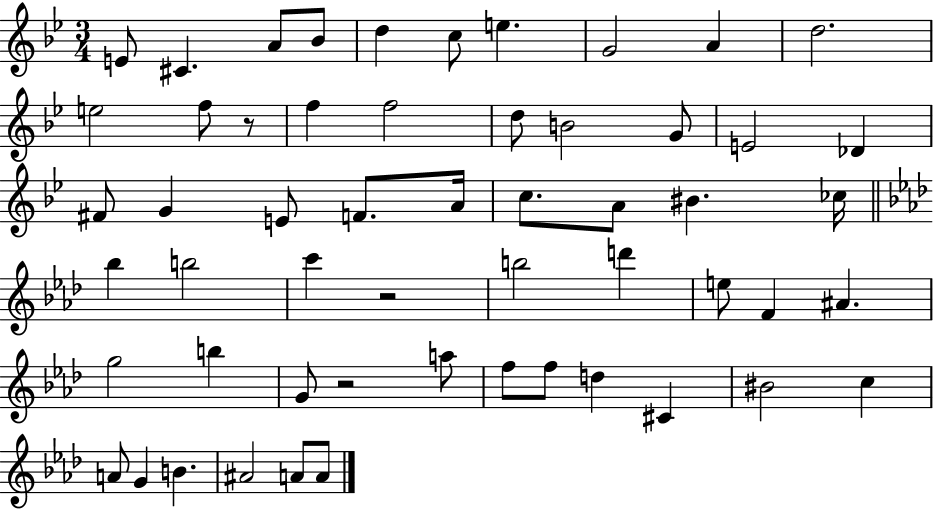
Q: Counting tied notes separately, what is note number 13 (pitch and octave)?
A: F5